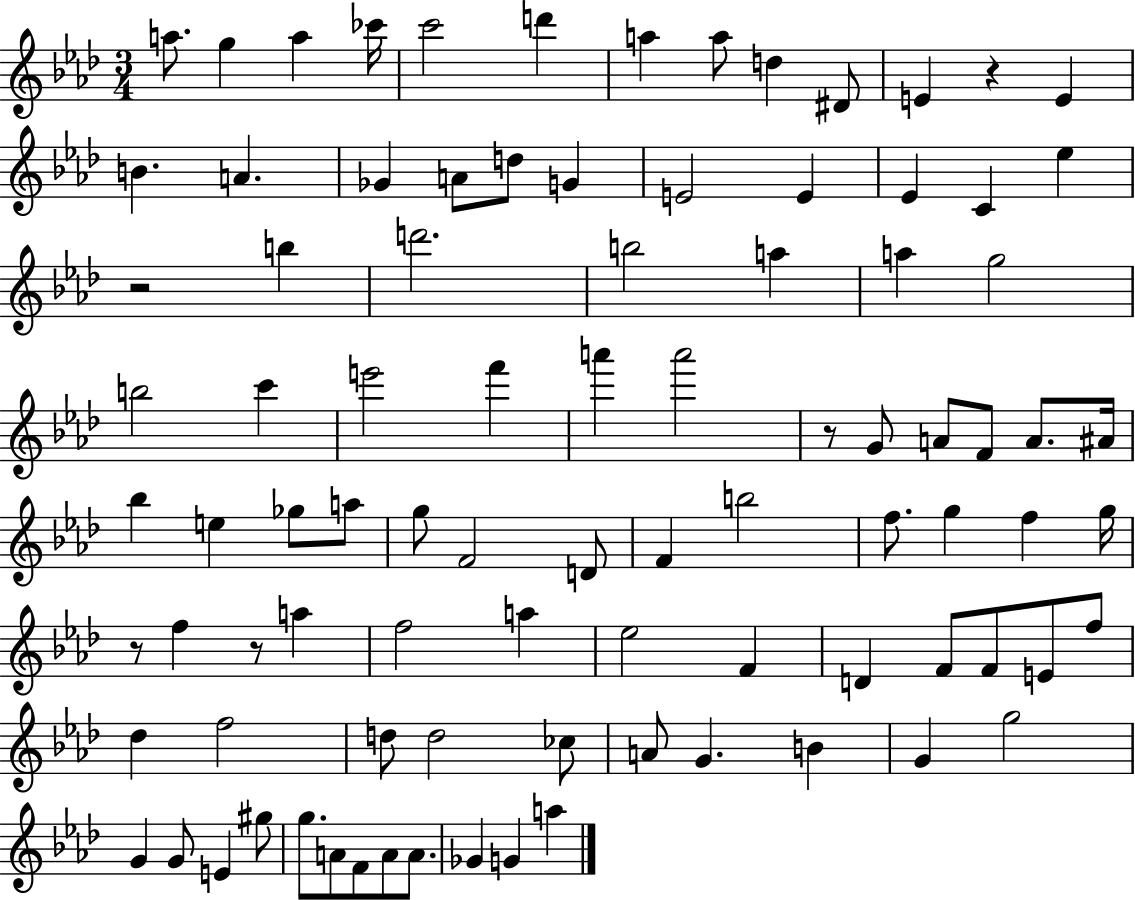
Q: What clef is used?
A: treble